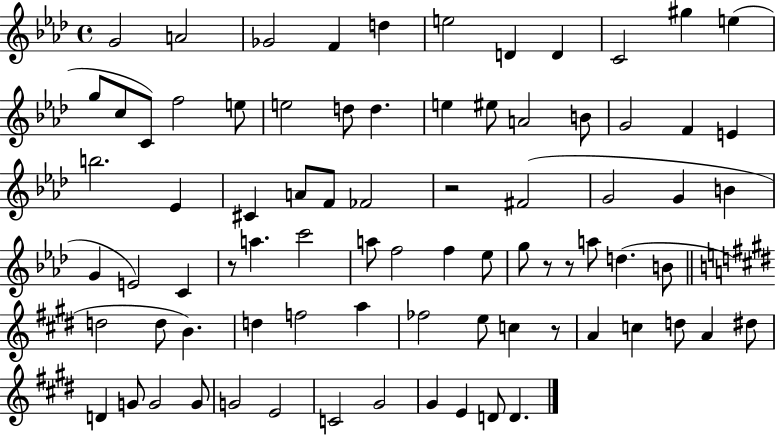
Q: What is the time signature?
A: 4/4